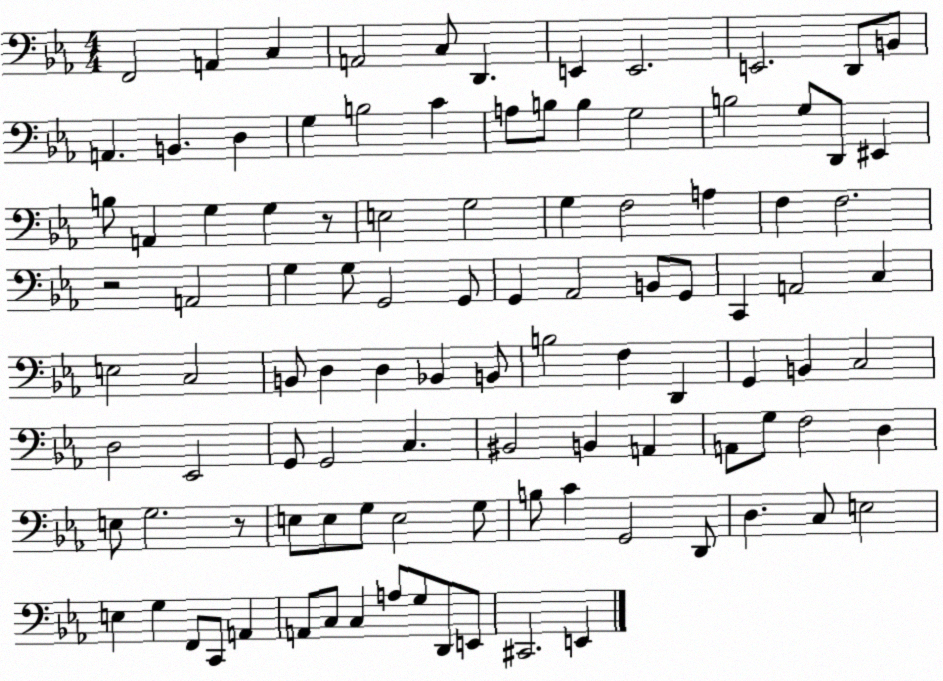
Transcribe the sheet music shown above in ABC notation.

X:1
T:
M:4/4
L:1/8
K:Eb clef=bass
F,,4 =A,,2 C,2 | =A,,4 C, D,,3 | =E,,2 =E,,6 | =E,,6 D,, =B,, |
=A,,3 =B,,3 D,2 | G,2 =B,4 C2 | =A, =B, =B,2 G,4 | =B,4 G, D,, ^E,,2 |
=B, =A,,2 G,2 G,2 z | =E,4 G,4 | G,2 F,4 =A,2 | F,2 F,6 |
z4 =A,,4 | G,2 G, G,,4 G,, | G,,2 A,,4 =B,, G,, | C,,2 =A,,4 C,2 |
=E,4 C,4 | =B,, D,2 D,2 _B,,2 =B,, | =B,4 F,2 D,,2 | G,,2 =B,,2 C,4 |
D,4 E,,4 | G,, G,,4 C,3 | ^B,,4 =B,,2 =A,,2 | =A,, G, F,4 D,2 |
=E, G,6 z | =E, =E, G, =E,4 G, | =B, C2 G,,4 D,, | D,3 C, =E,4 |
=E,2 G,2 F,, C,, =A,,2 | =A,, C, C,2 =A, G, D,, =E,, | ^C,,6 =E,,2 |]